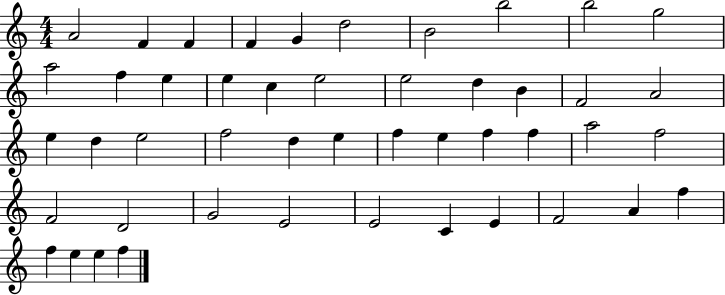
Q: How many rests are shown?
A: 0